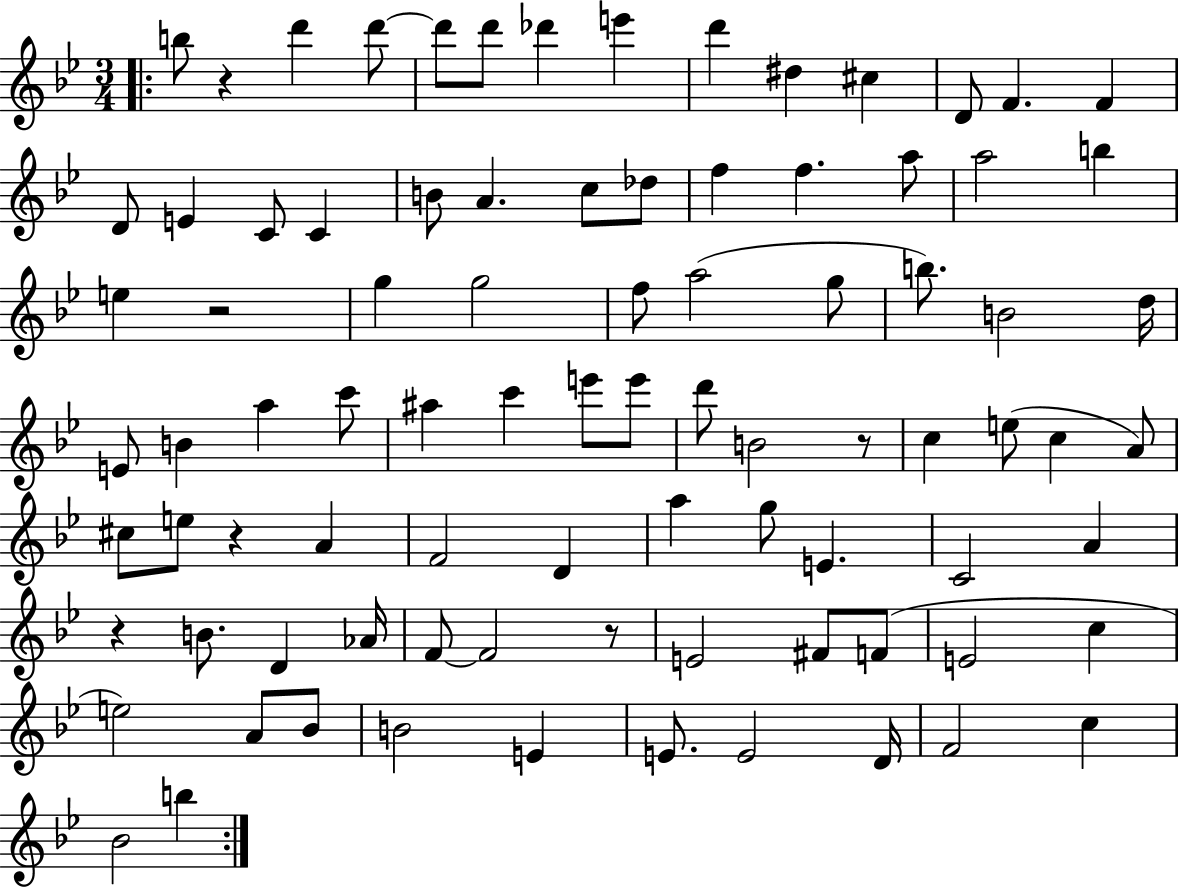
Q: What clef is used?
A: treble